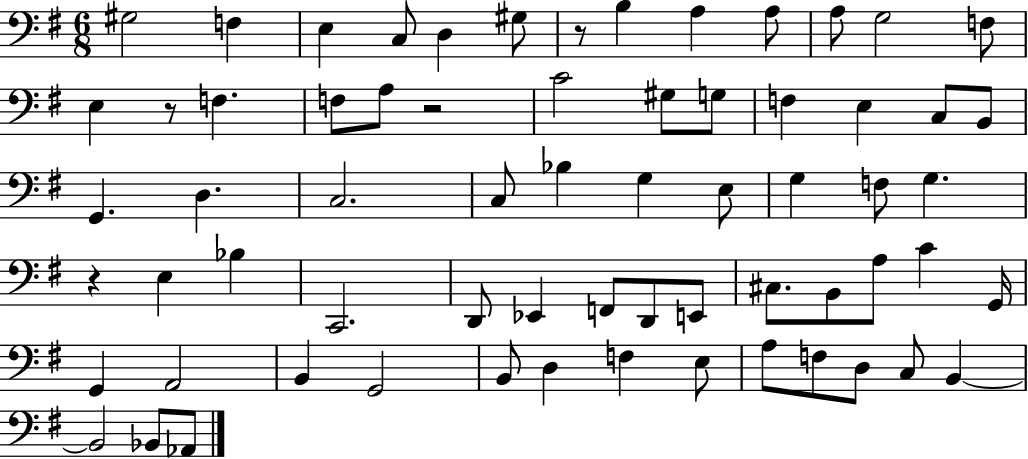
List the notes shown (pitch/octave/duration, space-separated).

G#3/h F3/q E3/q C3/e D3/q G#3/e R/e B3/q A3/q A3/e A3/e G3/h F3/e E3/q R/e F3/q. F3/e A3/e R/h C4/h G#3/e G3/e F3/q E3/q C3/e B2/e G2/q. D3/q. C3/h. C3/e Bb3/q G3/q E3/e G3/q F3/e G3/q. R/q E3/q Bb3/q C2/h. D2/e Eb2/q F2/e D2/e E2/e C#3/e. B2/e A3/e C4/q G2/s G2/q A2/h B2/q G2/h B2/e D3/q F3/q E3/e A3/e F3/e D3/e C3/e B2/q B2/h Bb2/e Ab2/e